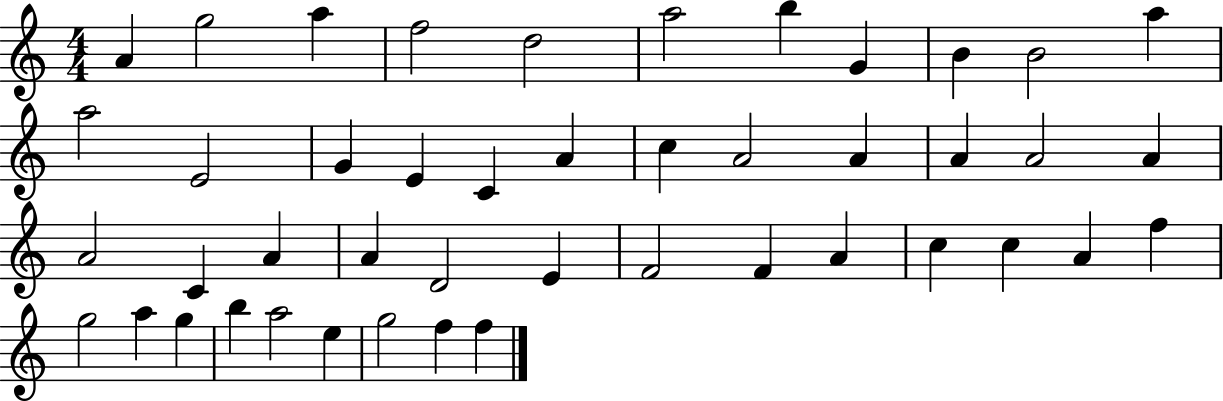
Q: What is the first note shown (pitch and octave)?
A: A4